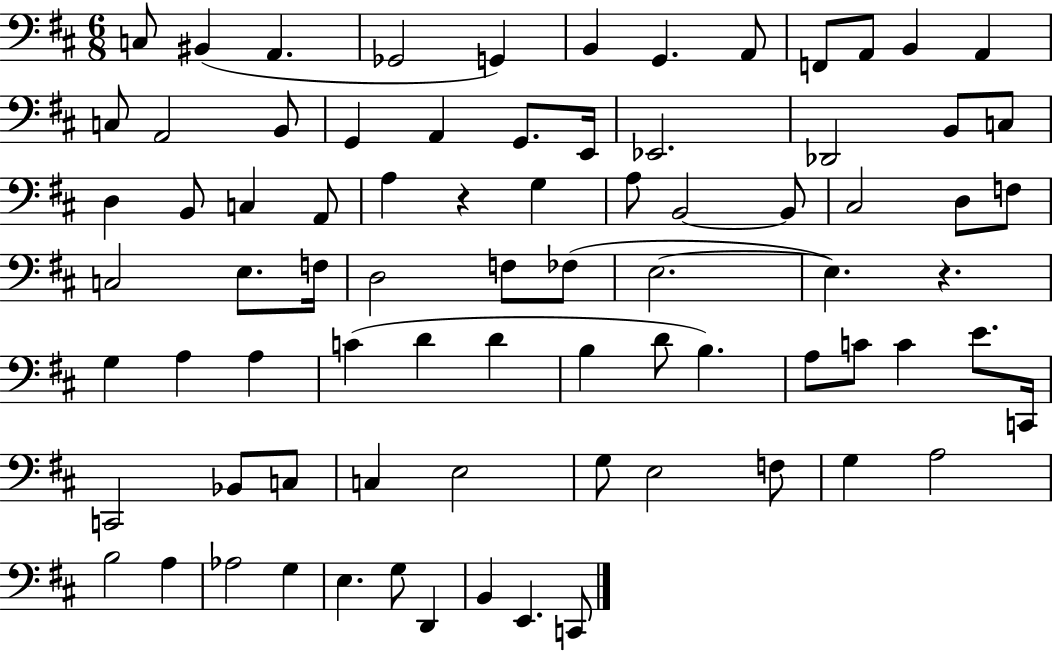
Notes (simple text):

C3/e B#2/q A2/q. Gb2/h G2/q B2/q G2/q. A2/e F2/e A2/e B2/q A2/q C3/e A2/h B2/e G2/q A2/q G2/e. E2/s Eb2/h. Db2/h B2/e C3/e D3/q B2/e C3/q A2/e A3/q R/q G3/q A3/e B2/h B2/e C#3/h D3/e F3/e C3/h E3/e. F3/s D3/h F3/e Fb3/e E3/h. E3/q. R/q. G3/q A3/q A3/q C4/q D4/q D4/q B3/q D4/e B3/q. A3/e C4/e C4/q E4/e. C2/s C2/h Bb2/e C3/e C3/q E3/h G3/e E3/h F3/e G3/q A3/h B3/h A3/q Ab3/h G3/q E3/q. G3/e D2/q B2/q E2/q. C2/e